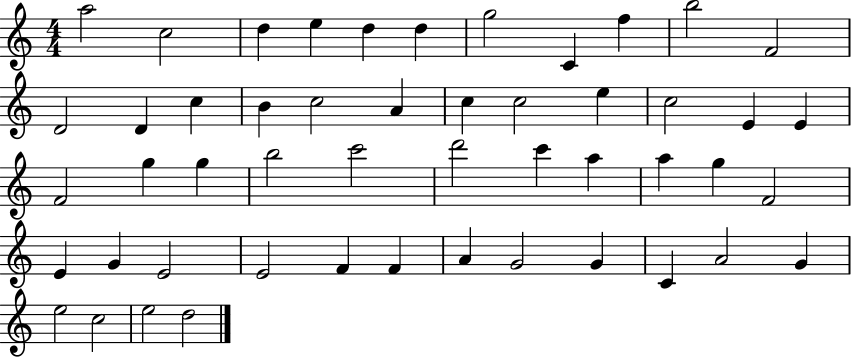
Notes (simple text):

A5/h C5/h D5/q E5/q D5/q D5/q G5/h C4/q F5/q B5/h F4/h D4/h D4/q C5/q B4/q C5/h A4/q C5/q C5/h E5/q C5/h E4/q E4/q F4/h G5/q G5/q B5/h C6/h D6/h C6/q A5/q A5/q G5/q F4/h E4/q G4/q E4/h E4/h F4/q F4/q A4/q G4/h G4/q C4/q A4/h G4/q E5/h C5/h E5/h D5/h